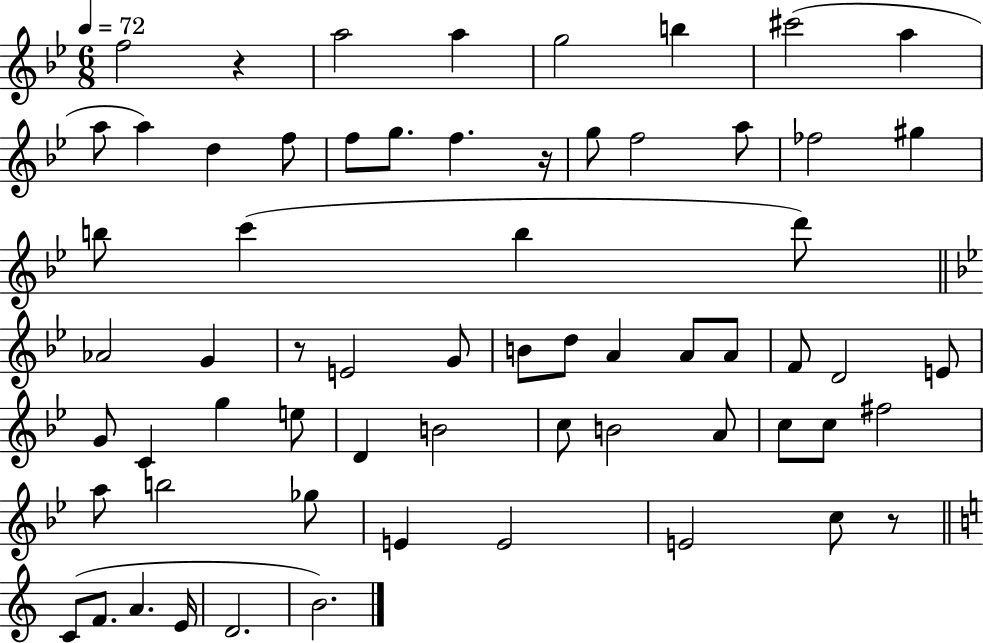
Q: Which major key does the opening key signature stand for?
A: Bb major